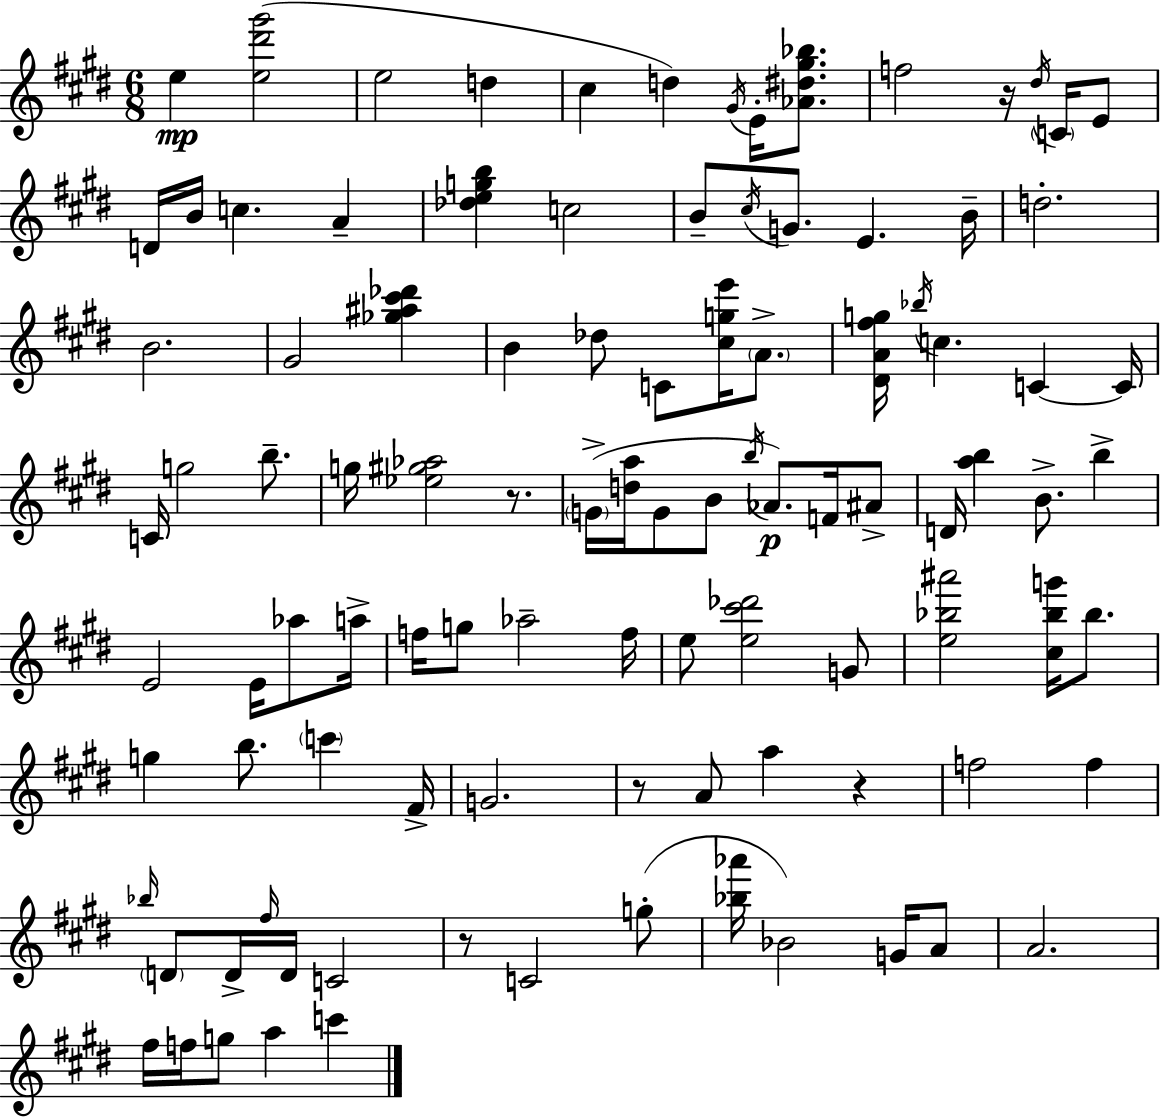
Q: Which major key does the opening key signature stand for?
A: E major